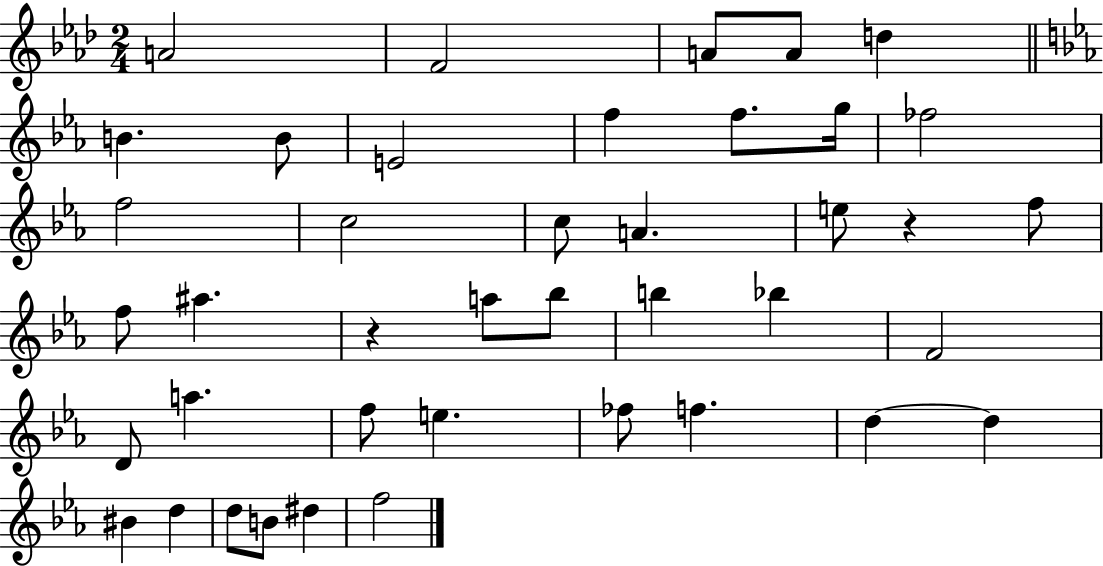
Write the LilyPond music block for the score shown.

{
  \clef treble
  \numericTimeSignature
  \time 2/4
  \key aes \major
  a'2 | f'2 | a'8 a'8 d''4 | \bar "||" \break \key ees \major b'4. b'8 | e'2 | f''4 f''8. g''16 | fes''2 | \break f''2 | c''2 | c''8 a'4. | e''8 r4 f''8 | \break f''8 ais''4. | r4 a''8 bes''8 | b''4 bes''4 | f'2 | \break d'8 a''4. | f''8 e''4. | fes''8 f''4. | d''4~ d''4 | \break bis'4 d''4 | d''8 b'8 dis''4 | f''2 | \bar "|."
}